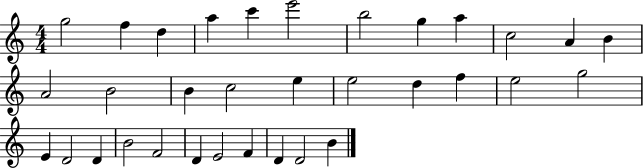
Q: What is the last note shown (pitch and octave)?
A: B4